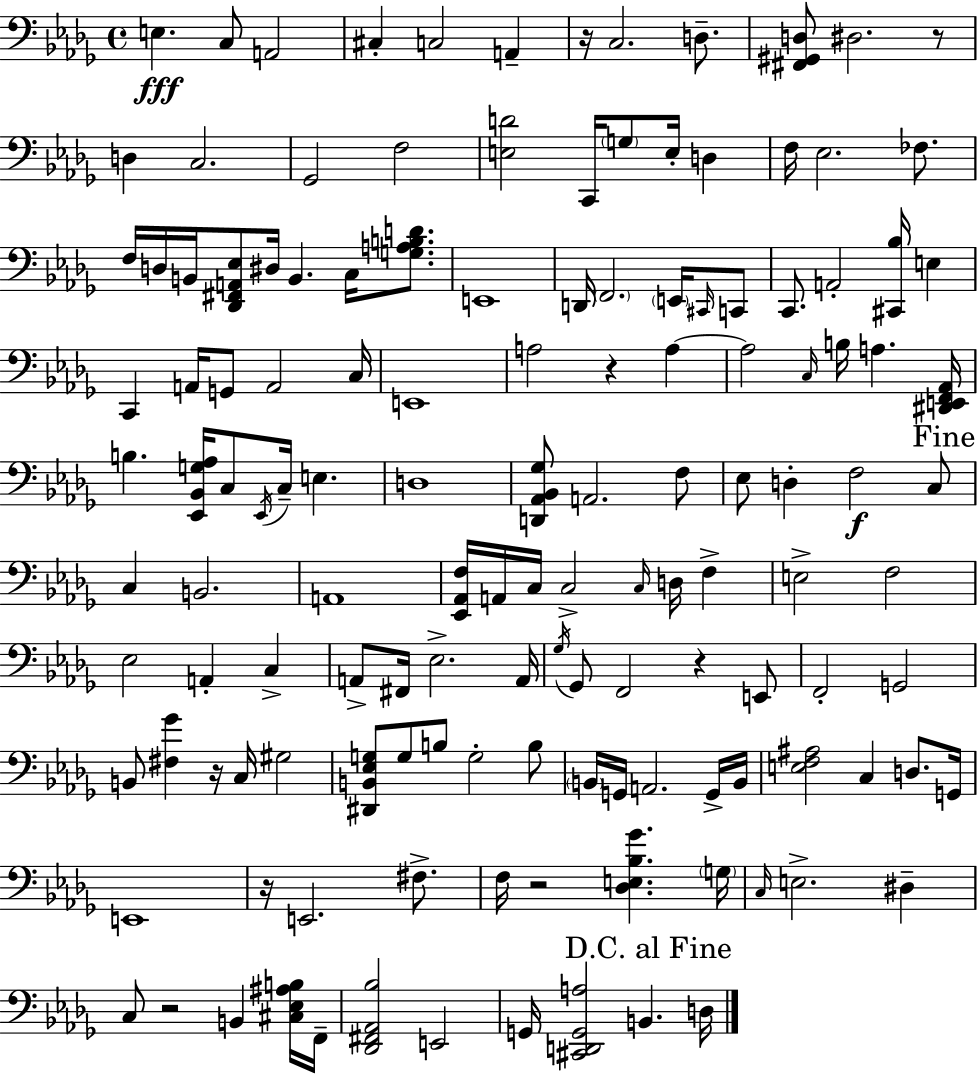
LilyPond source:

{
  \clef bass
  \time 4/4
  \defaultTimeSignature
  \key bes \minor
  e4.\fff c8 a,2 | cis4-. c2 a,4-- | r16 c2. d8.-- | <fis, gis, d>8 dis2. r8 | \break d4 c2. | ges,2 f2 | <e d'>2 c,16 \parenthesize g8 e16-. d4 | f16 ees2. fes8. | \break f16 d16 b,16 <des, fis, a, ees>8 dis16 b,4. c16 <g a b d'>8. | e,1 | d,16 \parenthesize f,2. \parenthesize e,16 \grace { cis,16 } c,8 | c,8. a,2-. <cis, bes>16 e4 | \break c,4 a,16 g,8 a,2 c16 | e,1 | a2 r4 a4~ | a2 \grace { c16 } b16 a4. <dis, e, f, aes,>16 | \break b4. <ees, bes, g aes>16 c8 \acciaccatura { ees,16 } c16-- e4. | d1 | <d, aes, bes, ges>8 a,2. f8 | ees8 d4-. f2\f c8 | \break \once \override Score.RehearsalMark.break-visibility = #begin-of-line-invisible \once \override Score.RehearsalMark.self-alignment-X = #RIGHT \mark "Fine" c4 b,2. | a,1 | <ees, aes, f>16 a,16 c16 c2-> \grace { c16 } d16 f4-> | e2-> f2 | \break ees2 a,4-. c4-> | a,8-> fis,16 ees2.-> a,16 | \acciaccatura { ges16 } ges,8 f,2 r4 e,8 | f,2-. g,2 | \break b,8 <fis ges'>4 r16 c16 gis2 | <dis, b, ees g>8 g8 b8 g2-. b8 | \parenthesize b,16 g,16 a,2. g,16-> b,16 | <e f ais>2 c4 d8. g,16 | \break e,1 | r16 e,2. fis8.-> | f16 r2 <des e bes ges'>4. \parenthesize g16 | \grace { c16 } e2.-> dis4-- | \break c8 r2 b,4 <cis ees ais b>16 f,16-- | <des, fis, aes, bes>2 e,2 | g,16 <cis, d, g, a>2 b,4. d16 | \once \override Score.RehearsalMark.break-visibility = #begin-of-line-invisible \once \override Score.RehearsalMark.self-alignment-X = #RIGHT \mark "D.C. al Fine" \bar "|."
}